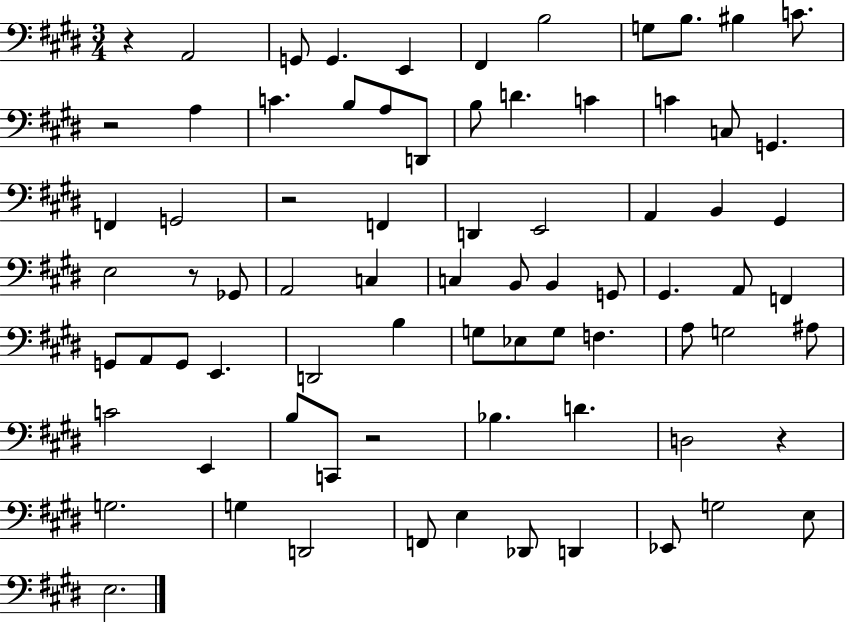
X:1
T:
M:3/4
L:1/8
K:E clef=bass
z2 A,,4 | =G,, =G,,3 E,,2 | F,,2 B,4 | =G, B,3/2 ^B,2 =C3/2 |
z4 A,2 | =C3 B, A, =D,, | B, =D3 =C2 | =C2 =C, =G,,3 |
=F,,2 =G,,4 | z4 =F,,2 | =D,,2 E,,4 | A,,2 B,,2 G,,2 |
E,4 z _G,, | A,,4 =C,2 | =C,2 B,, B,,2 =G,, | G,,3 A,, =F,,2 |
=G,, A,, =G,, E,,3 | =D,,4 B,2 | =G, _E, =G, =F,3 | A, =G,4 ^A, |
=C4 E,,2 | B, =C,, z4 | _B,3 =D3 | =D,4 z2 |
=G,6 | =G,2 =D,,4 | =F,, E,2 _D,, =D,,2 | _E,, =G,4 =E, |
E,6 |]